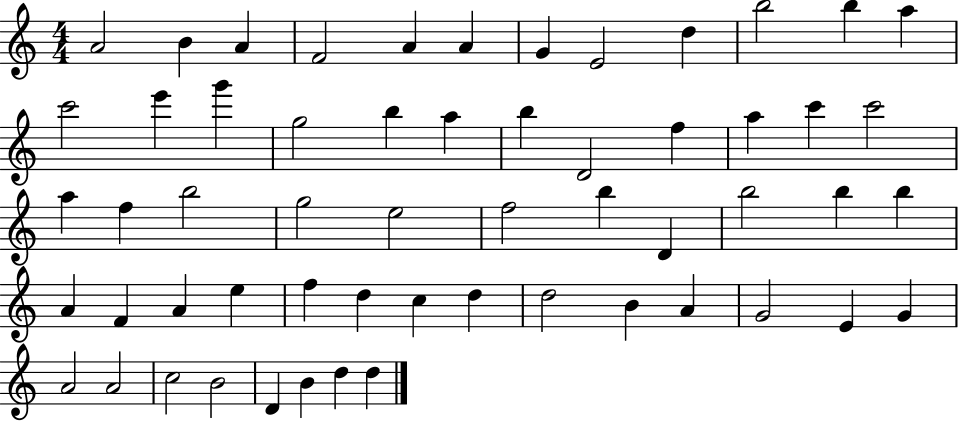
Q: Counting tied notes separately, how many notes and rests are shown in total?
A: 57